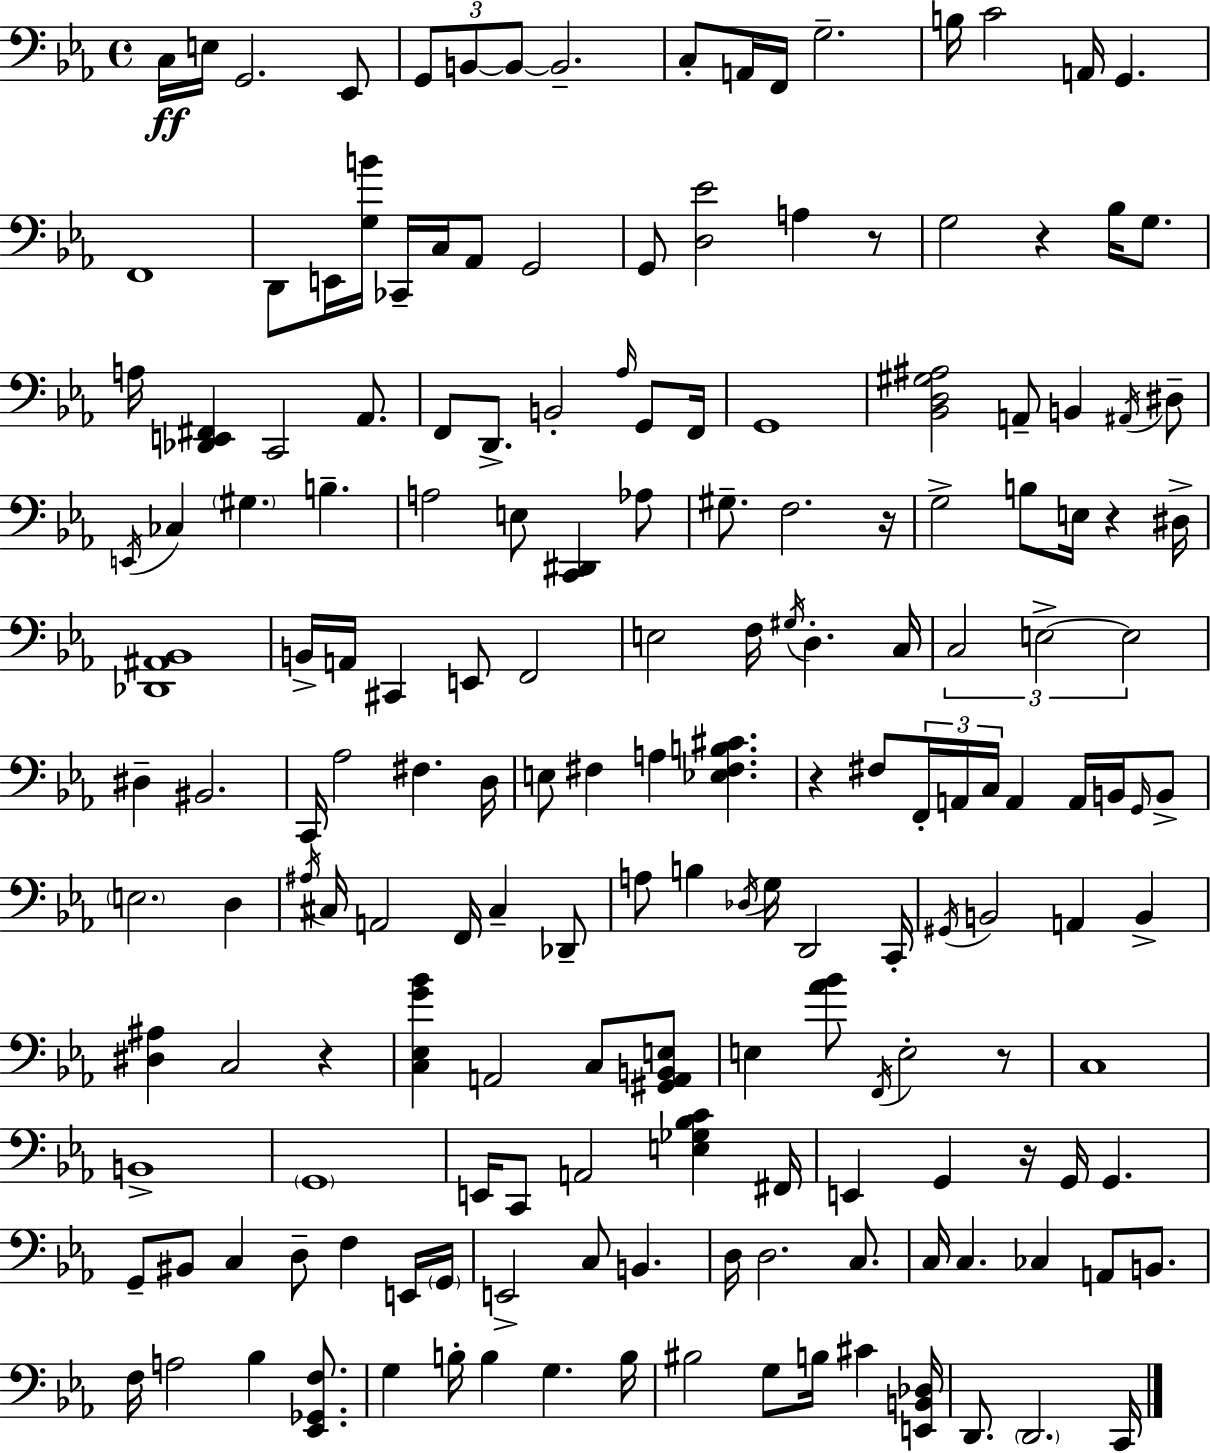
{
  \clef bass
  \time 4/4
  \defaultTimeSignature
  \key c \minor
  c16\ff e16 g,2. ees,8 | \tuplet 3/2 { g,8 b,8~ b,8~ } b,2.-- | c8-. a,16 f,16 g2.-- | b16 c'2 a,16 g,4. | \break f,1 | d,8 e,16 <g b'>16 ces,16-- c16 aes,8 g,2 | g,8 <d ees'>2 a4 r8 | g2 r4 bes16 g8. | \break a16 <des, e, fis,>4 c,2 aes,8. | f,8 d,8.-> b,2-. \grace { aes16 } g,8 f,16 | g,1 | <bes, d gis ais>2 a,8-- b,4 \acciaccatura { ais,16 } dis8-- | \break \acciaccatura { e,16 } ces4 \parenthesize gis4. b4.-- | a2 e8 <c, dis,>4 aes8 | gis8.-- f2. r16 | g2-> b8 e16 r4 dis16-> | \break <des, ais, bes,>1 | b,16-> a,16 cis,4 e,8 f,2 | e2 f16 \acciaccatura { gis16 } d4.-. c16 | \tuplet 3/2 { c2 e2->~ e2 } | \break dis4-- bis,2. | c,16 aes2 fis4. d16 | e8 fis4 a4 <ees fis b cis'>4. | r4 fis8 \tuplet 3/2 { f,16-. a,16 c16 } a,4 a,16 b,16 \grace { g,16 } b,8-> | \break \parenthesize e2. d4 | \acciaccatura { ais16 } cis16 a,2 f,16 cis4-- des,8-- | a8 b4 \acciaccatura { des16 } g16 d,2 c,16-. | \acciaccatura { gis,16 } b,2 a,4 b,4-> | \break <dis ais>4 c2 r4 | <c ees g' bes'>4 a,2 c8 <gis, a, b, e>8 | e4 <aes' bes'>8 \acciaccatura { f,16 } e2-. r8 | c1 | \break b,1-> | \parenthesize g,1 | e,16 c,8 a,2 <e ges bes c'>4 fis,16 | e,4 g,4 r16 g,16 g,4. | \break g,8-- bis,8 c4 d8-- f4 e,16 \parenthesize g,16 | e,2-> c8 b,4. | d16 d2. c8. | c16 c4. ces4 a,8 b,8. | \break f16 a2 bes4 <ees, ges, f>8. | g4 b16-. b4 g4. b16 | bis2 g8 b16 cis'4 <e, b, des>16 | d,8. \parenthesize d,2. c,16 | \break \bar "|."
}